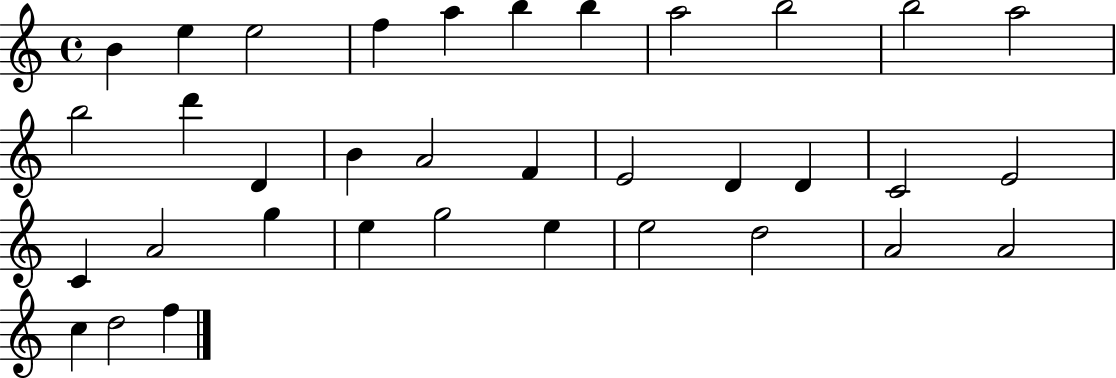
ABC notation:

X:1
T:
M:C
L:1/8
K:C
B2 e2 e4 | f2 a2 b2 b2 | a4 b4 | b4 a4 |
b4 d'2 D2 | B2 A4 F2 | E4 D2 D2 | C4 E4 |
C2 A4 g2 | e2 g4 e2 | e4 d4 | A4 A4 |
c2 d4 f2 |]